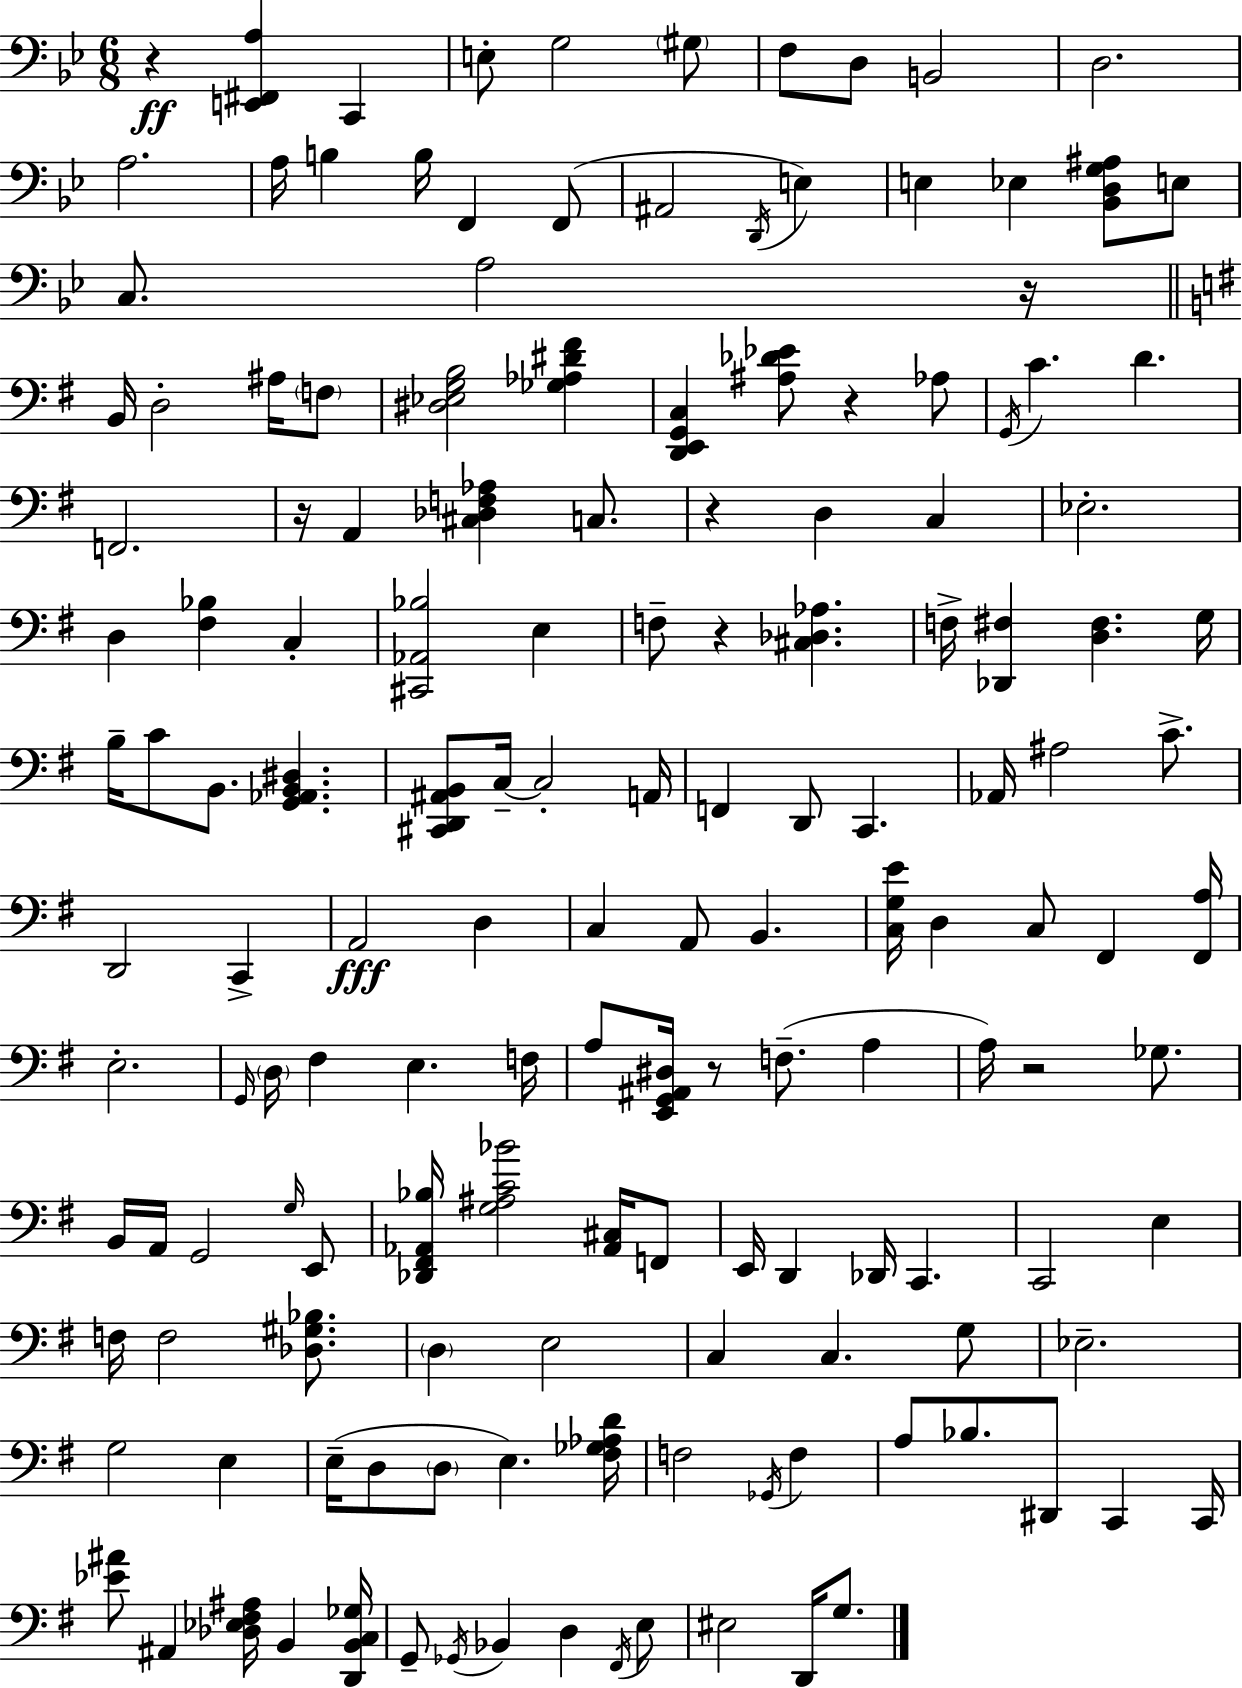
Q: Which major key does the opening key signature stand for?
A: Bb major